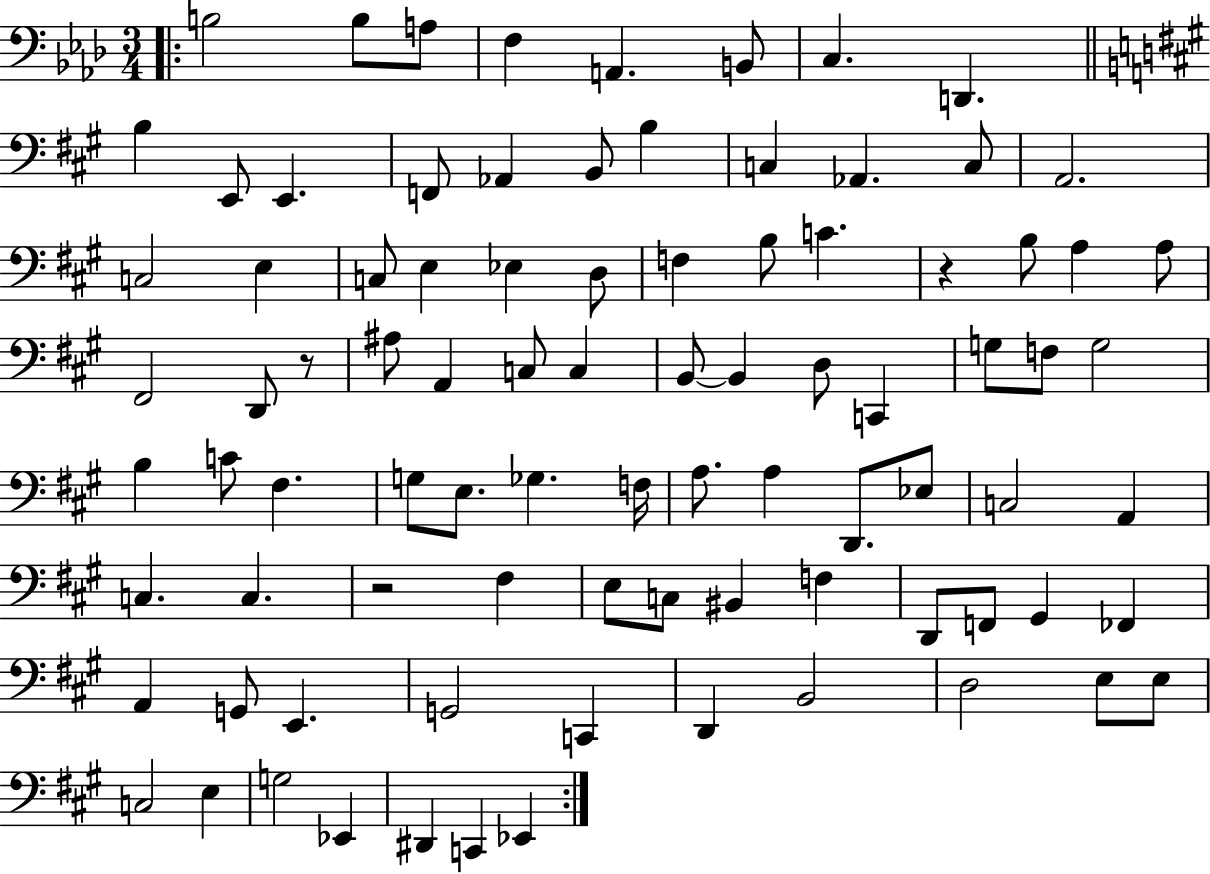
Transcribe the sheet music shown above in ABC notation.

X:1
T:
M:3/4
L:1/8
K:Ab clef=bass
|: =B,4 =B, =A, | F,2 =A,,3 =B,, | C,3 =D,,3 ||
K:A clef=bass
B,2 E,, E,,3 | =F,, _A,,2 B,, B,2 | =C,2 _A,,3 =C, | A,,6 |
=C,4 E,2 | =C, E,2 _E,2 D, | =F,2 B, =C3 | z2 B, A,2 A, |
F,,4 D,, z | ^A, =A,,2 =C, =C,2 | B,,- B,,2 D, =C,,2 | =G, =F, =G,4 |
B,2 =C F,3 | =G, E,3/2 _G,3 =F,/2 | A,3/2 A,2 D,,3/2 _E, | =C,4 A,,2 |
=C,3 =C,3 | z4 F,2 | E, =C, ^B,,2 =F,2 | D,, =F,, G,,2 _F,,2 |
A,,2 =G,, E,,3 | =G,,4 =C,,2 | D,,2 B,,4 | D,4 E, E, |
=C,4 E,2 | =G,4 _E,,2 | ^D,,2 =C,,2 _E,,2 :|